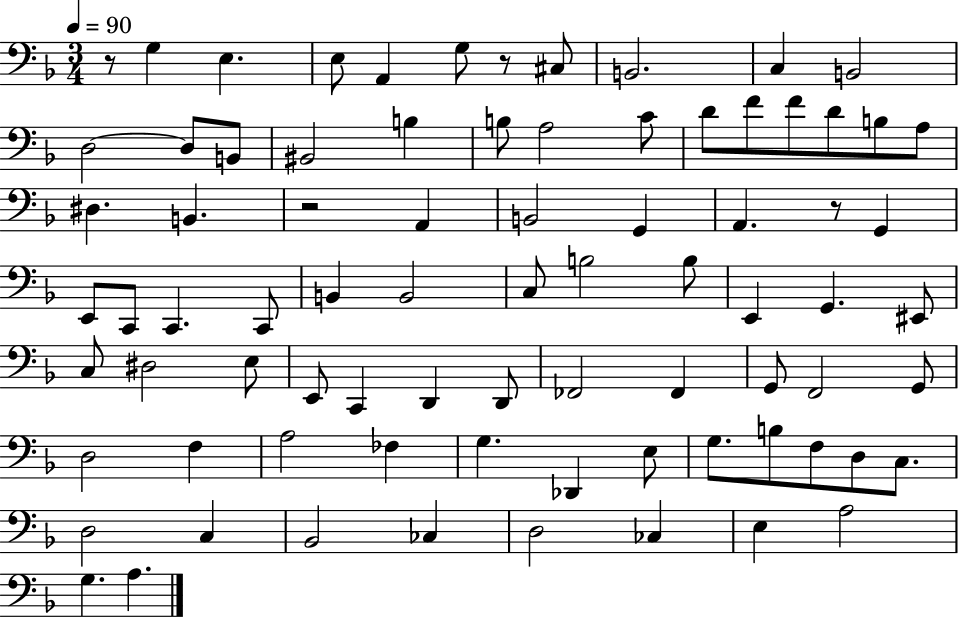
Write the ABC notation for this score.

X:1
T:
M:3/4
L:1/8
Q:1/4=90
K:F clef=bass
z G,2 E,3 | E, A,,2 G, z ^C, | =B,,6 | C,2 =B,,4 |
D,4- D, =B,, | ^B,,4 =B,2 | =B, A,4 C | D F F D =B, A, |
^D,3 =B,,3 | z4 A,,2 | =B,,4 G,,2 | A,,3 z G,,2 |
E,, C,, C,,3 C,, | =B,,2 =B,,4 | C, =B,4 =B, | E,,2 G,,3 ^E,, |
C, ^D,4 E, | E,, C,,2 D,,2 D,, | _F,,4 _F,,2 | G,, F,,4 G,, |
D,4 F,2 | A,4 _F,2 | G,3 _D,,2 E, | G,3/2 =B, F, D, C,3/2 |
D,4 C,2 | B,,4 _C,2 | D,4 _C,2 | E,2 A,4 |
G,3 A,3 |]